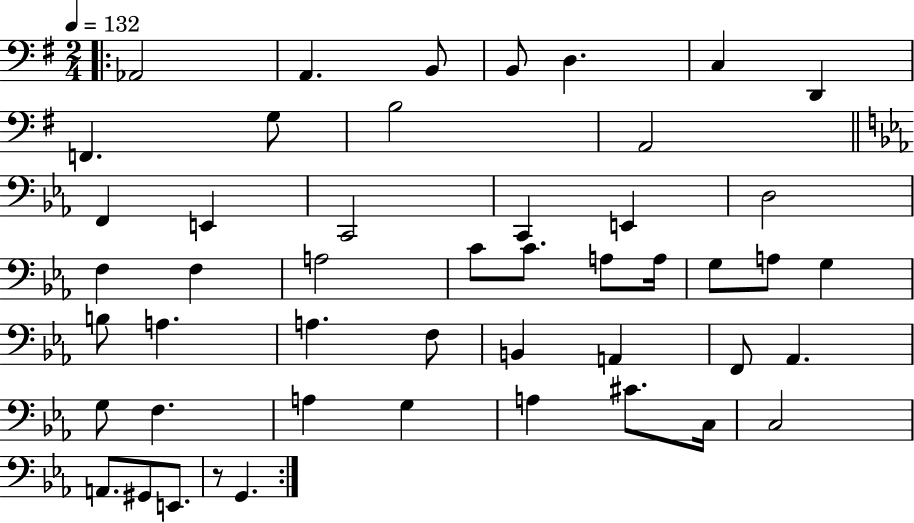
{
  \clef bass
  \numericTimeSignature
  \time 2/4
  \key g \major
  \tempo 4 = 132
  \repeat volta 2 { \bar ".|:" aes,2 | a,4. b,8 | b,8 d4. | c4 d,4 | \break f,4. g8 | b2 | a,2 | \bar "||" \break \key ees \major f,4 e,4 | c,2 | c,4 e,4 | d2 | \break f4 f4 | a2 | c'8 c'8. a8 a16 | g8 a8 g4 | \break b8 a4. | a4. f8 | b,4 a,4 | f,8 aes,4. | \break g8 f4. | a4 g4 | a4 cis'8. c16 | c2 | \break a,8. gis,8 e,8. | r8 g,4. | }
}